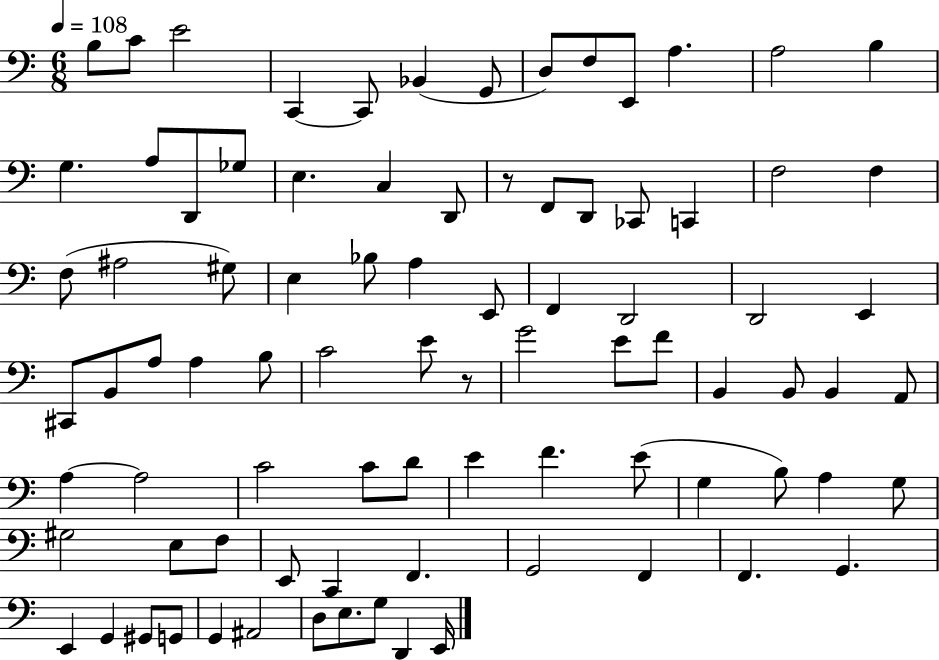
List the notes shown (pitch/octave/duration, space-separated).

B3/e C4/e E4/h C2/q C2/e Bb2/q G2/e D3/e F3/e E2/e A3/q. A3/h B3/q G3/q. A3/e D2/e Gb3/e E3/q. C3/q D2/e R/e F2/e D2/e Cb2/e C2/q F3/h F3/q F3/e A#3/h G#3/e E3/q Bb3/e A3/q E2/e F2/q D2/h D2/h E2/q C#2/e B2/e A3/e A3/q B3/e C4/h E4/e R/e G4/h E4/e F4/e B2/q B2/e B2/q A2/e A3/q A3/h C4/h C4/e D4/e E4/q F4/q. E4/e G3/q B3/e A3/q G3/e G#3/h E3/e F3/e E2/e C2/q F2/q. G2/h F2/q F2/q. G2/q. E2/q G2/q G#2/e G2/e G2/q A#2/h D3/e E3/e. G3/e D2/q E2/s